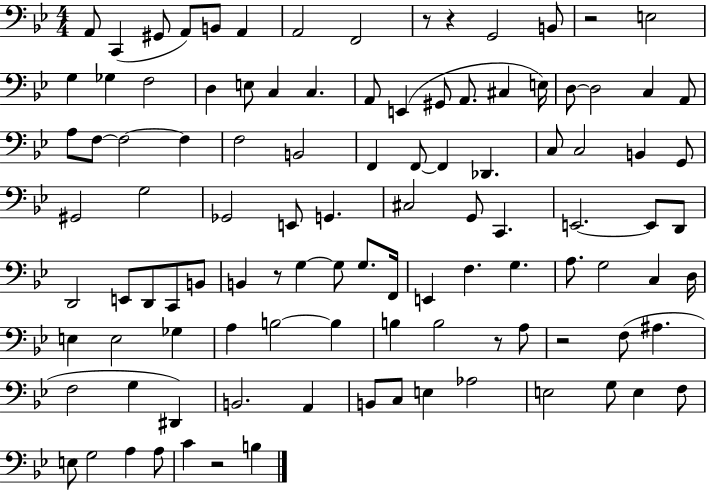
{
  \clef bass
  \numericTimeSignature
  \time 4/4
  \key bes \major
  a,8 c,4( gis,8 a,8) b,8 a,4 | a,2 f,2 | r8 r4 g,2 b,8 | r2 e2 | \break g4 ges4 f2 | d4 e8 c4 c4. | a,8 e,4( gis,8 a,8. cis4 e16) | d8~ d2 c4 a,8 | \break a8 f8~ f2~ f4 | f2 b,2 | f,4 f,8~ f,4 des,4. | c8 c2 b,4 g,8 | \break gis,2 g2 | ges,2 e,8 g,4. | cis2 g,8 c,4. | e,2.~ e,8 d,8 | \break d,2 e,8 d,8 c,8 b,8 | b,4 r8 g4~ g8 g8. f,16 | e,4 f4. g4. | a8. g2 c4 d16 | \break e4 e2 ges4 | a4 b2~ b4 | b4 b2 r8 a8 | r2 f8( ais4. | \break f2 g4 dis,4) | b,2. a,4 | b,8 c8 e4 aes2 | e2 g8 e4 f8 | \break e8 g2 a4 a8 | c'4 r2 b4 | \bar "|."
}